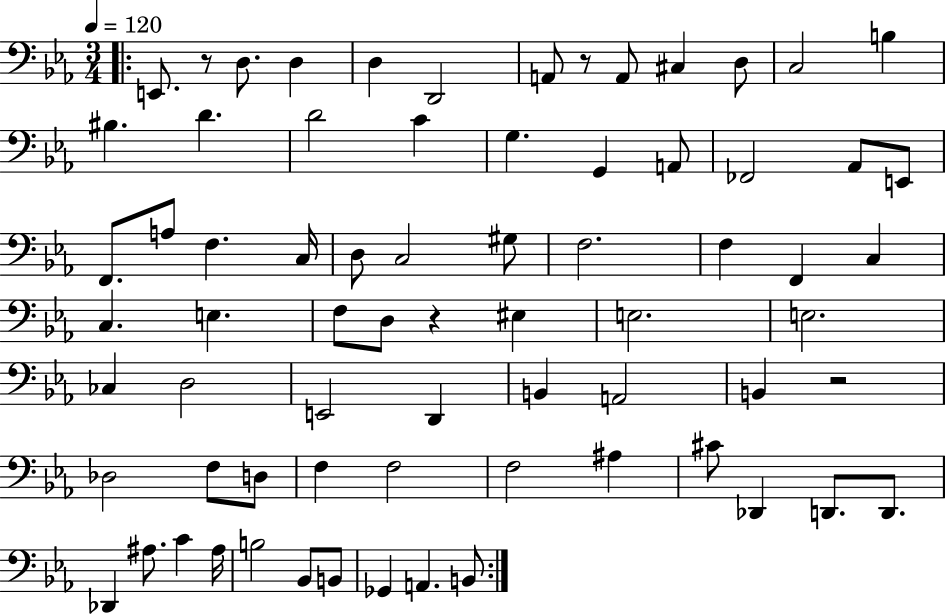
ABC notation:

X:1
T:
M:3/4
L:1/8
Q:1/4=120
K:Eb clef=bass
|: =E,,3/2 z D,3/2 D,2 | D,2 D,,4 | =A,, z =A,, ^C,2 D, | C,4 =B,2 |
^B,3 D3 | D4 C2 | G,3 G,,2 =A,, | _F,,4 A,, =E,, |
F,,3/2 =A, F,3 C,/2 | D, C,4 ^G, | F,6 | F,2 F,,2 C,2 |
C,3 =E,3 | F, D, z2 ^E,2 | =E,6 | =E,6 |
_C,2 D,4 | =E,,4 D,,2 | =B,,2 =A,,4 | =B,,2 z4 |
_D,4 F, =D, | F,2 F,4 | F,4 ^A,2 | ^C _D,,2 =D,,3/2 =D,,3/2 |
_D,,2 ^A,3/2 C2 ^A,/2 | =B,4 _B,, =B,, | _G,,2 =A,,3 =B,, :|